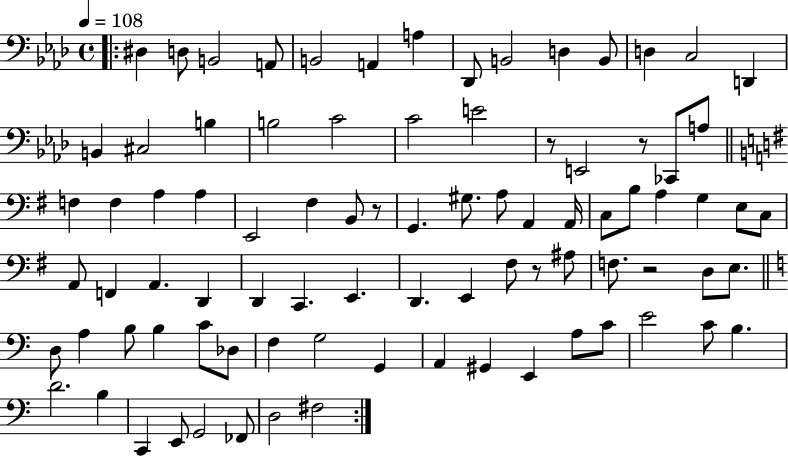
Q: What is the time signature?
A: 4/4